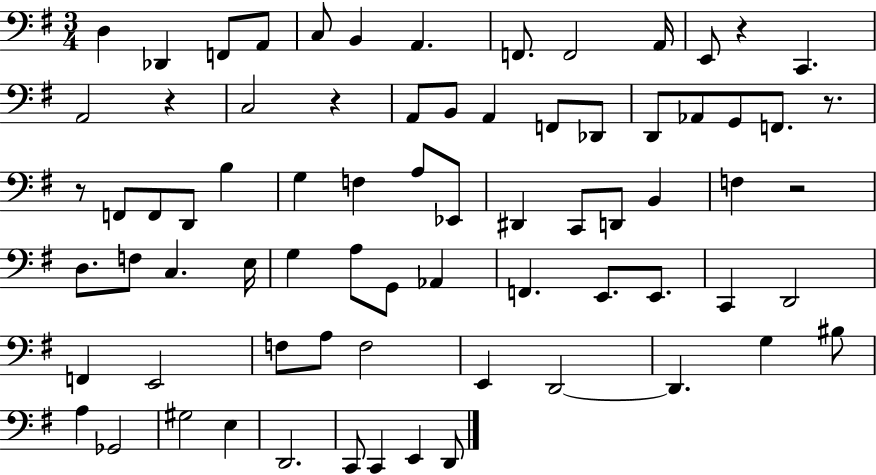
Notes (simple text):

D3/q Db2/q F2/e A2/e C3/e B2/q A2/q. F2/e. F2/h A2/s E2/e R/q C2/q. A2/h R/q C3/h R/q A2/e B2/e A2/q F2/e Db2/e D2/e Ab2/e G2/e F2/e. R/e. R/e F2/e F2/e D2/e B3/q G3/q F3/q A3/e Eb2/e D#2/q C2/e D2/e B2/q F3/q R/h D3/e. F3/e C3/q. E3/s G3/q A3/e G2/e Ab2/q F2/q. E2/e. E2/e. C2/q D2/h F2/q E2/h F3/e A3/e F3/h E2/q D2/h D2/q. G3/q B#3/e A3/q Gb2/h G#3/h E3/q D2/h. C2/e C2/q E2/q D2/e